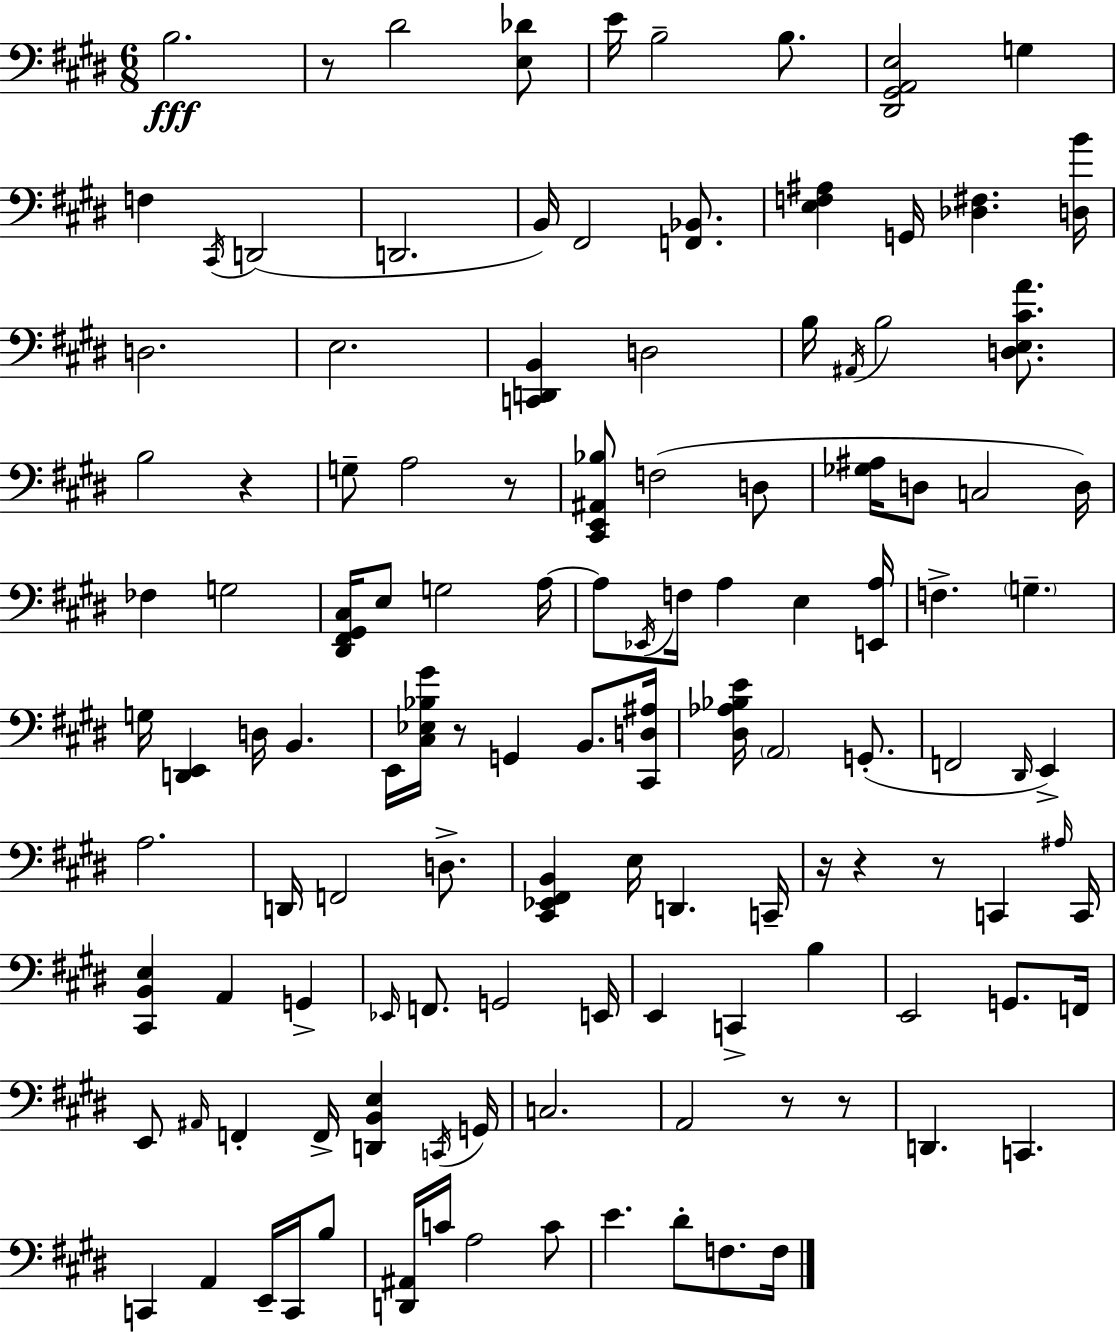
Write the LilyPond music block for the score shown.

{
  \clef bass
  \numericTimeSignature
  \time 6/8
  \key e \major
  b2.\fff | r8 dis'2 <e des'>8 | e'16 b2-- b8. | <dis, gis, a, e>2 g4 | \break f4 \acciaccatura { cis,16 } d,2( | d,2. | b,16) fis,2 <f, bes,>8. | <e f ais>4 g,16 <des fis>4. <d b'>16 | \break d2. | e2. | <c, d, b,>4 d2 | b16 \acciaccatura { ais,16 } b2 <d e cis' a'>8. | \break b2 r4 | g8-- a2 r8 | <cis, e, ais, bes>8 f2( d8 | <ges ais>16 d8 c2 d16) | \break fes4 g2 | <dis, fis, gis, cis>16 e8 g2 a16~ | a8 \acciaccatura { ees,16 } f16 a4 e4 <e, a>16 | f4.-> \parenthesize g4.-- | \break g16 <d, e,>4 d16 b,4. | e,16 <cis ees bes gis'>16 r8 g,4 b,8. <cis, d ais>16 | <dis aes bes e'>16 \parenthesize a,2 g,8.-.( | f,2 \grace { dis,16 } e,4->) | \break a2. | d,16 f,2 d8.-> | <cis, ees, fis, b,>4 e16 d,4. c,16-- | r16 r4 r8 c,4 \grace { ais16 } c,16 | \break <cis, b, e>4 a,4 g,4-> | \grace { ees,16 } f,8. g,2 e,16 | e,4 c,4-> b4 | e,2 g,8. f,16 | \break e,8 \grace { ais,16 } f,4-. f,16-> <d, b, e>4 \acciaccatura { c,16 } g,16 | c2. | a,2 r8 r8 | d,4. c,4. | \break c,4 a,4 e,16-- c,16 b8 | <d, ais,>16 c'16 a2 c'8 | e'4. dis'8-. f8. f16 | \bar "|."
}